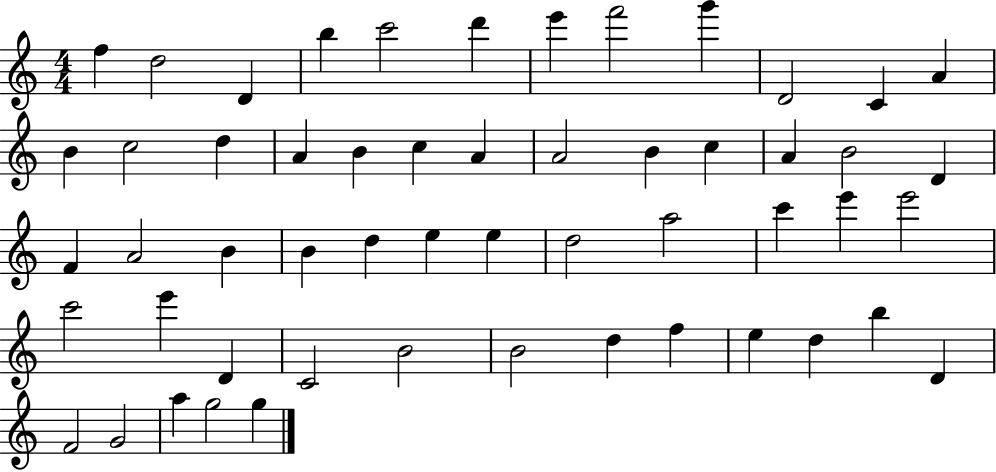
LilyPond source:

{
  \clef treble
  \numericTimeSignature
  \time 4/4
  \key c \major
  f''4 d''2 d'4 | b''4 c'''2 d'''4 | e'''4 f'''2 g'''4 | d'2 c'4 a'4 | \break b'4 c''2 d''4 | a'4 b'4 c''4 a'4 | a'2 b'4 c''4 | a'4 b'2 d'4 | \break f'4 a'2 b'4 | b'4 d''4 e''4 e''4 | d''2 a''2 | c'''4 e'''4 e'''2 | \break c'''2 e'''4 d'4 | c'2 b'2 | b'2 d''4 f''4 | e''4 d''4 b''4 d'4 | \break f'2 g'2 | a''4 g''2 g''4 | \bar "|."
}